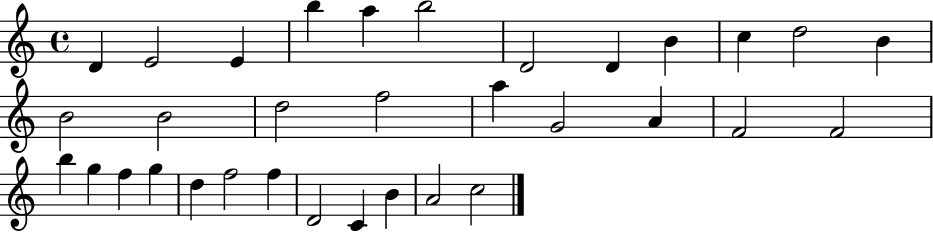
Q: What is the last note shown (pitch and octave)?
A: C5